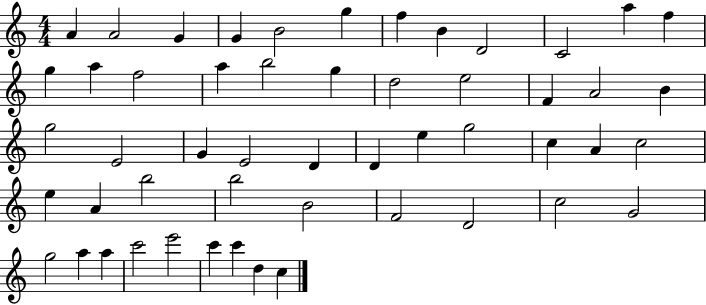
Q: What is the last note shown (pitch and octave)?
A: C5